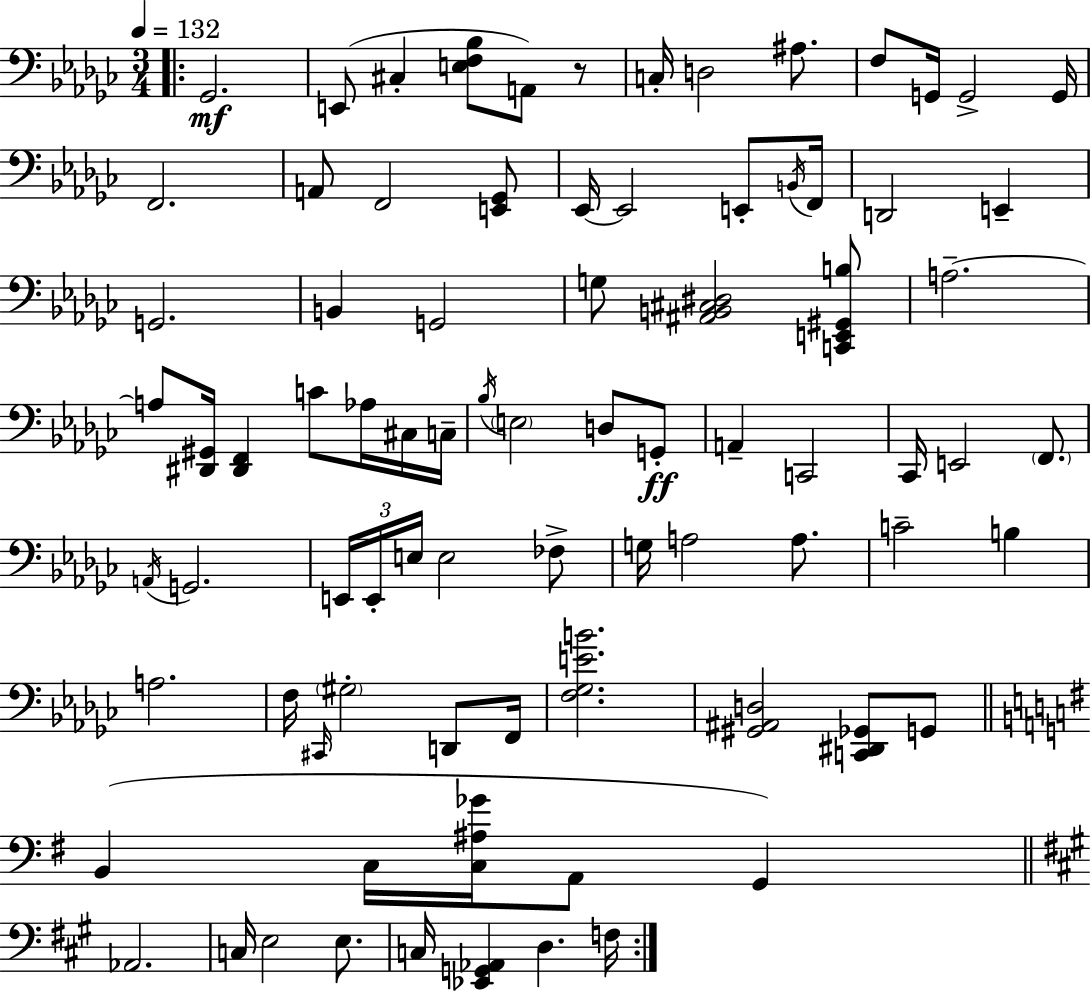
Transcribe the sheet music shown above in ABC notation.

X:1
T:
M:3/4
L:1/8
Q:1/4=132
K:Ebm clef=bass
|: !mf!G,,6 | (=E,, .^C,2 [=E,F,B,] =A,,) z | .=C,/2 =D,4 ^A,3/2 | F, =G,,/2 !accent!=G,,4 =G,,/2 |
F,,6 | =A,, F,,4 [=E,,G,,] | E,,/2- E,,4 .=E,, {/=B,,/2} F,,/2 | =D,,4 !tenuto!=E,,2 |
=G,,6 | =B,,2 =G,,4 | =G, [^A,,=B,,^C,^D,]4 [=C,,=E,,^G,,=B,] | !tenuto!=A,6- |
=A, [^D,,^G,,]/2 [^D,,F,,]2 =C _A,/2 ^C,/2 !tenuto!=C,/2 | {/B,/2} =E,4 =D, !ff!.=G,, | !tenuto!=A,,2 =C,,4 | C,,/2 =E,,4 F,,3/2 |
{/=A,,/2} =G,,6 | (3=E,,/2 .=E,,/2 =E,/2 =E,4 !accent!_F, | =G,/2 =A,4 =A,3/2 | !tenuto!=C4 =B,2 |
=A,6 | F,/2 {^C,,/2} .^G,4 =D,, F,,/2 | [F,G,=E=B]6 | [^G,,^A,,=D,]4 [=C,,^D,,_G,,] =G,, ||
K:G clef=bass
(B,,2 C,/2 [C,^A,_G]/2 =A,, =G,,2) ||
K:A clef=bass
_A,,6 | =C,/2 E,4 E,3/2 | =C,/2 [_E,,=G,,_A,,]2 D,3 =F,/2 :|